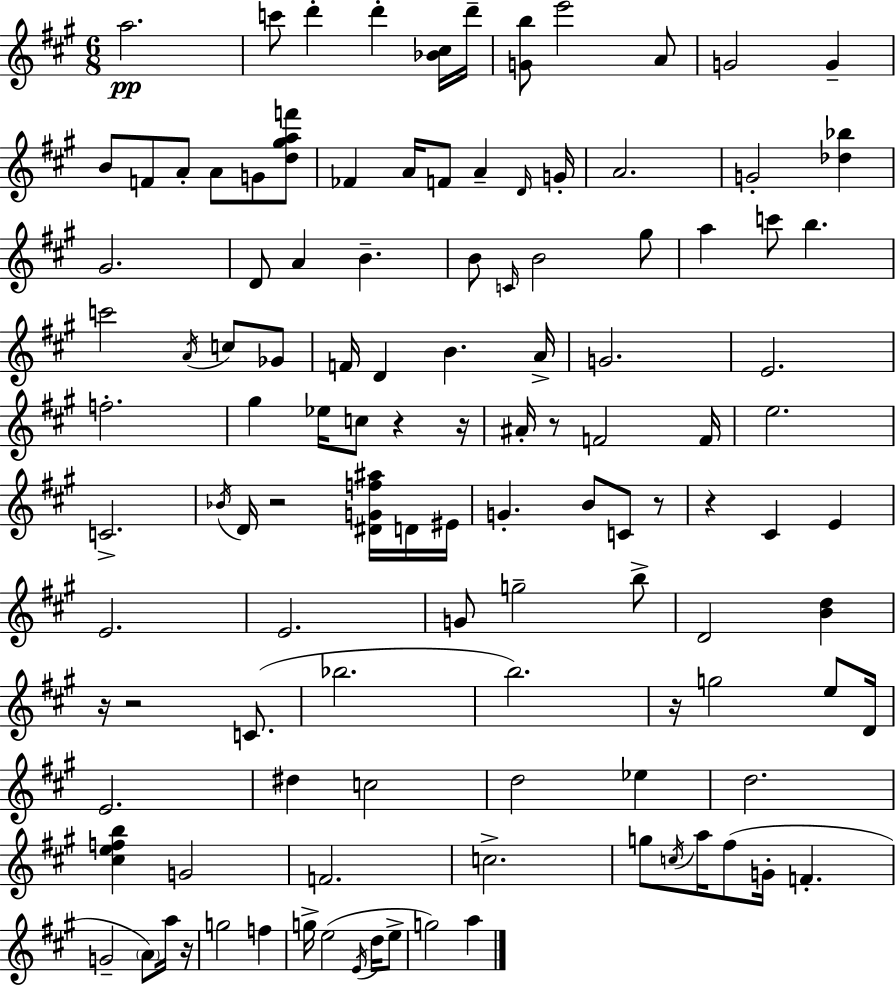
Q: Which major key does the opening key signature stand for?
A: A major